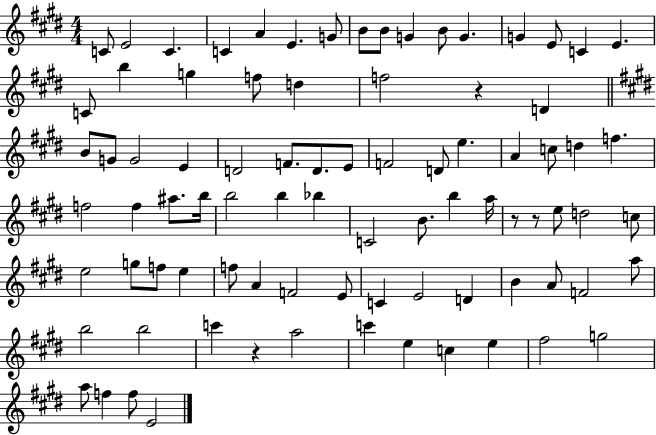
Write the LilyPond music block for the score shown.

{
  \clef treble
  \numericTimeSignature
  \time 4/4
  \key e \major
  c'8 e'2 c'4. | c'4 a'4 e'4. g'8 | b'8 b'8 g'4 b'8 g'4. | g'4 e'8 c'4 e'4. | \break c'8 b''4 g''4 f''8 d''4 | f''2 r4 d'4 | \bar "||" \break \key e \major b'8 g'8 g'2 e'4 | d'2 f'8. d'8. e'8 | f'2 d'8 e''4. | a'4 c''8 d''4 f''4. | \break f''2 f''4 ais''8. b''16 | b''2 b''4 bes''4 | c'2 b'8. b''4 a''16 | r8 r8 e''8 d''2 c''8 | \break e''2 g''8 f''8 e''4 | f''8 a'4 f'2 e'8 | c'4 e'2 d'4 | b'4 a'8 f'2 a''8 | \break b''2 b''2 | c'''4 r4 a''2 | c'''4 e''4 c''4 e''4 | fis''2 g''2 | \break a''8 f''4 f''8 e'2 | \bar "|."
}